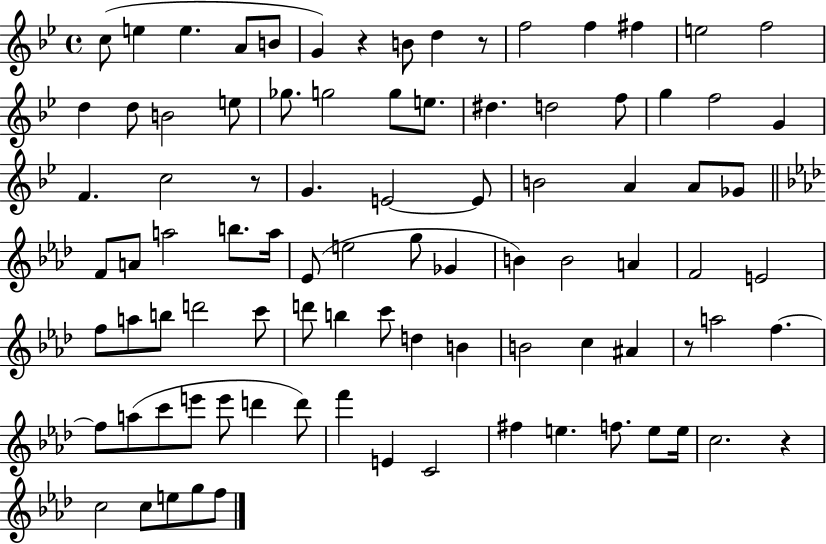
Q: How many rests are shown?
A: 5